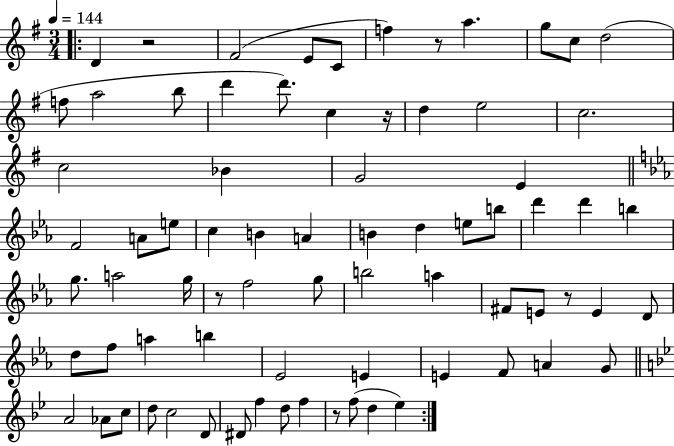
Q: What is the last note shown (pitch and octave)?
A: Eb5